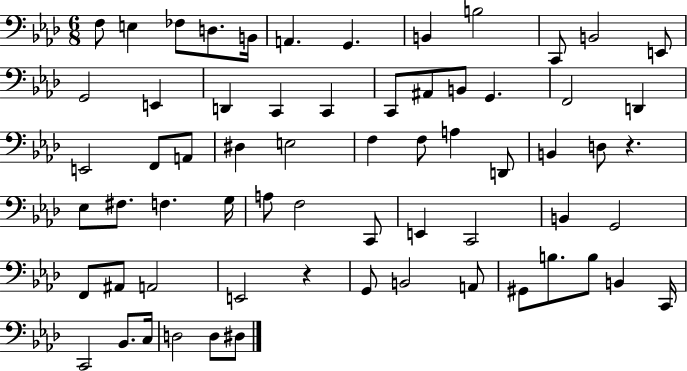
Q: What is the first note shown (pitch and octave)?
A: F3